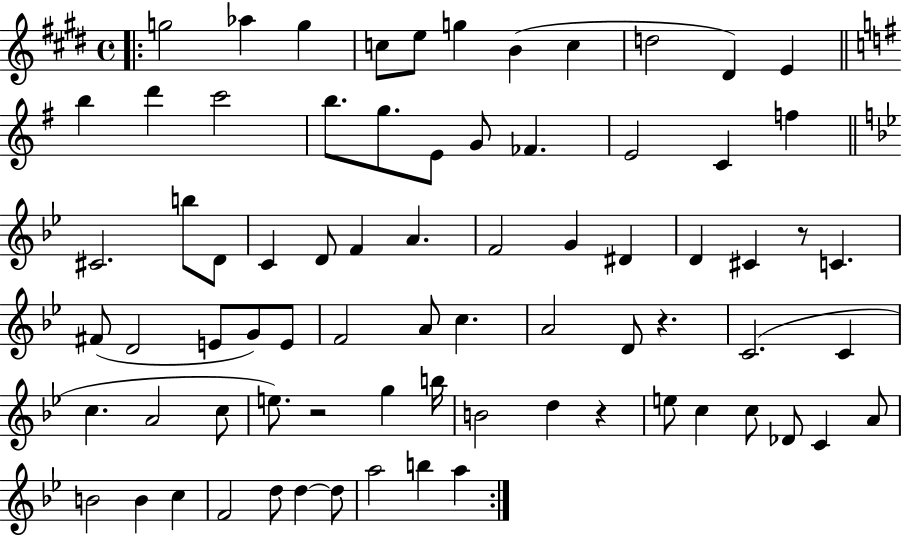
{
  \clef treble
  \time 4/4
  \defaultTimeSignature
  \key e \major
  \repeat volta 2 { \bar ".|:" g''2 aes''4 g''4 | c''8 e''8 g''4 b'4( c''4 | d''2 dis'4) e'4 | \bar "||" \break \key g \major b''4 d'''4 c'''2 | b''8. g''8. e'8 g'8 fes'4. | e'2 c'4 f''4 | \bar "||" \break \key bes \major cis'2. b''8 d'8 | c'4 d'8 f'4 a'4. | f'2 g'4 dis'4 | d'4 cis'4 r8 c'4. | \break fis'8( d'2 e'8 g'8) e'8 | f'2 a'8 c''4. | a'2 d'8 r4. | c'2.( c'4 | \break c''4. a'2 c''8 | e''8.) r2 g''4 b''16 | b'2 d''4 r4 | e''8 c''4 c''8 des'8 c'4 a'8 | \break b'2 b'4 c''4 | f'2 d''8 d''4~ d''8 | a''2 b''4 a''4 | }
}